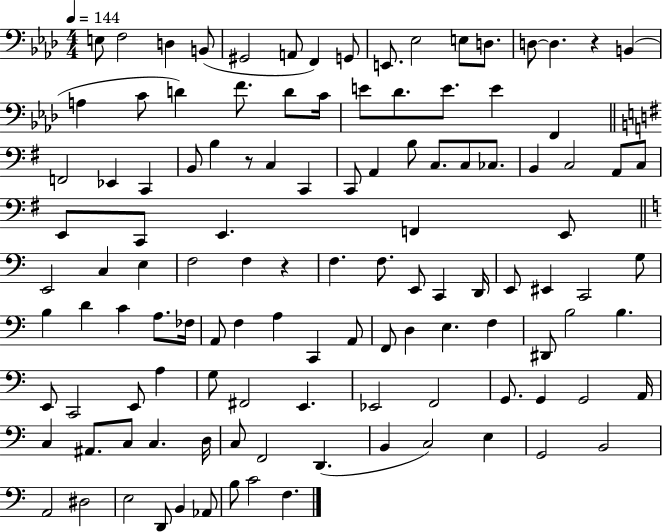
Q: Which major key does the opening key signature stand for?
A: Ab major